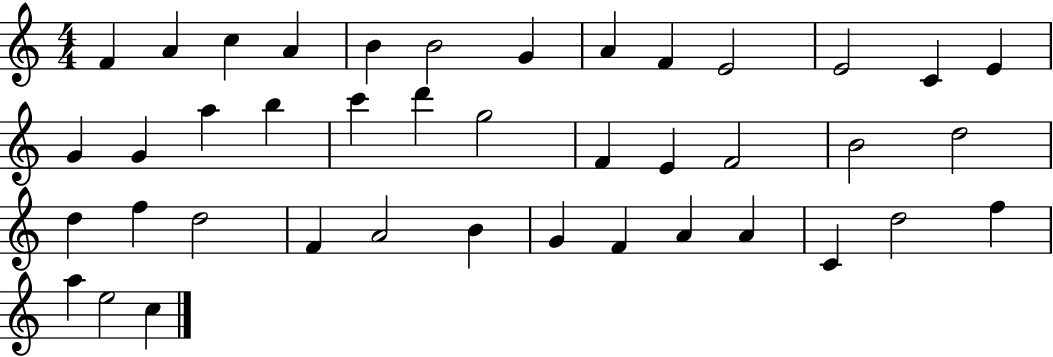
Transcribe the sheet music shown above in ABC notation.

X:1
T:
M:4/4
L:1/8
K:C
F2 A2 c2 A2 | B2 B4 G2 | A2 F2 E4 | E4 C2 E2 |
G2 G2 a2 b2 | c'2 d'2 g4 | F2 E2 F4 | B4 d4 |
d2 f2 d4 | F2 A4 B2 | G2 F2 A2 A2 | C2 d4 f2 |
a2 e4 c2 |]